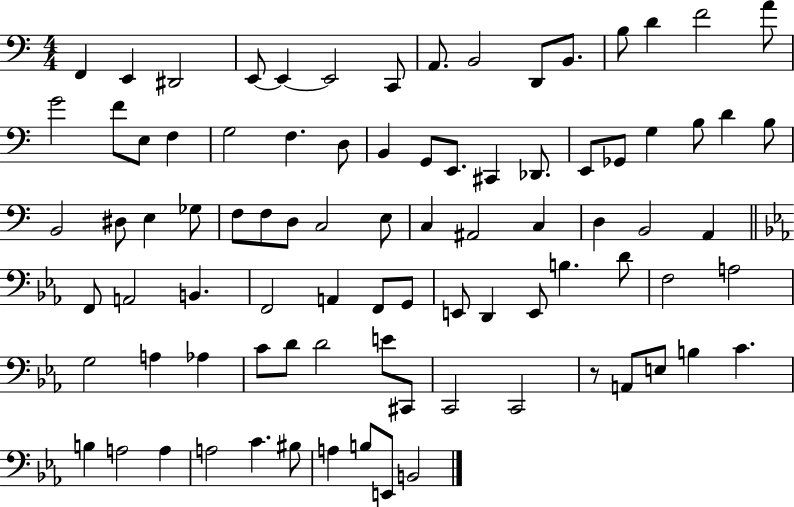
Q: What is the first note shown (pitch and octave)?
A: F2